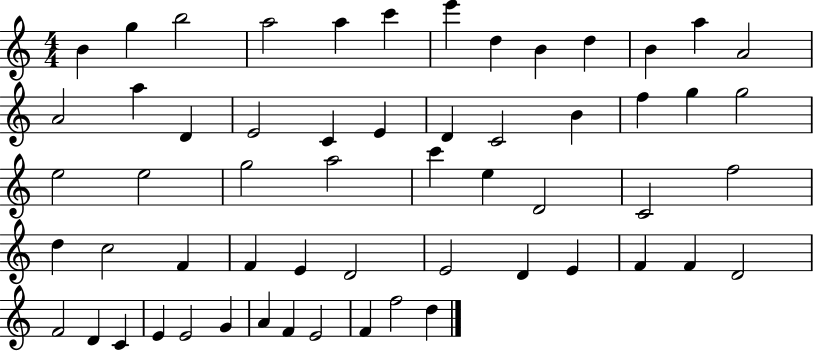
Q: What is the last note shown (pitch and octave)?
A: D5